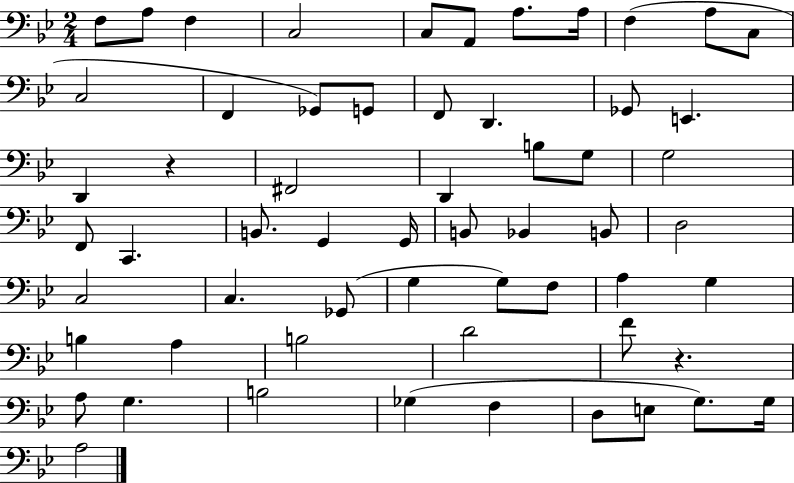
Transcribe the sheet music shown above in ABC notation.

X:1
T:
M:2/4
L:1/8
K:Bb clef=bass
F, A, F,2 | C,4 | C, A,, A,3/2 A,/2 | (F,2 A, C, |
C,4 | F,,2 _G,,) =G,, | F,, D,,3 | _G,, =E,,3 |
D,,2 z2 | ^F,,4 | D,,2 =B, G, | G,4 |
F,, C,,3 | =B,,3/2 G,,2 G,,/2 | =B,, _B,,2 =B,, | D,4 |
C,4 | C,3 (_G,, | G,2 G,) F, | A,2 G,2 |
=B,2 A,2 | =B,4 | D4 | F z3 |
A, G,3 | =B,4 | (_G,2 F,2 | D, =E, G,3/2) G,/2 |
A,4 |]